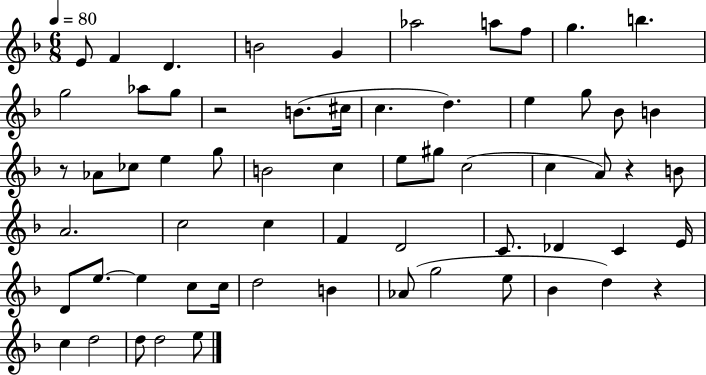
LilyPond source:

{
  \clef treble
  \numericTimeSignature
  \time 6/8
  \key f \major
  \tempo 4 = 80
  e'8 f'4 d'4. | b'2 g'4 | aes''2 a''8 f''8 | g''4. b''4. | \break g''2 aes''8 g''8 | r2 b'8.( cis''16 | c''4. d''4.) | e''4 g''8 bes'8 b'4 | \break r8 aes'8 ces''8 e''4 g''8 | b'2 c''4 | e''8 gis''8 c''2( | c''4 a'8) r4 b'8 | \break a'2. | c''2 c''4 | f'4 d'2 | c'8. des'4 c'4 e'16 | \break d'8 e''8.~ e''4 c''8 c''16 | d''2 b'4 | aes'8( g''2 e''8 | bes'4 d''4) r4 | \break c''4 d''2 | d''8 d''2 e''8 | \bar "|."
}